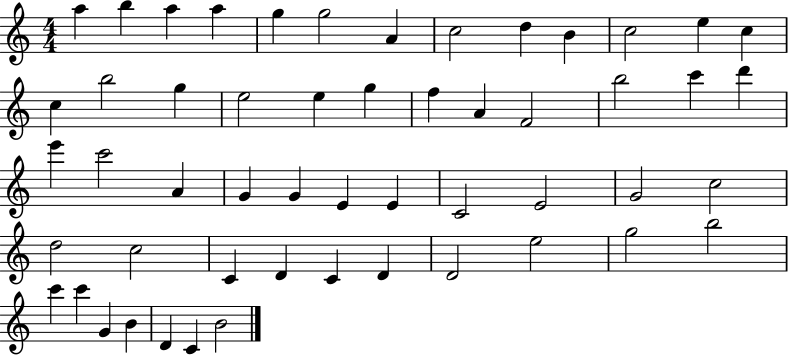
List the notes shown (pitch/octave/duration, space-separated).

A5/q B5/q A5/q A5/q G5/q G5/h A4/q C5/h D5/q B4/q C5/h E5/q C5/q C5/q B5/h G5/q E5/h E5/q G5/q F5/q A4/q F4/h B5/h C6/q D6/q E6/q C6/h A4/q G4/q G4/q E4/q E4/q C4/h E4/h G4/h C5/h D5/h C5/h C4/q D4/q C4/q D4/q D4/h E5/h G5/h B5/h C6/q C6/q G4/q B4/q D4/q C4/q B4/h